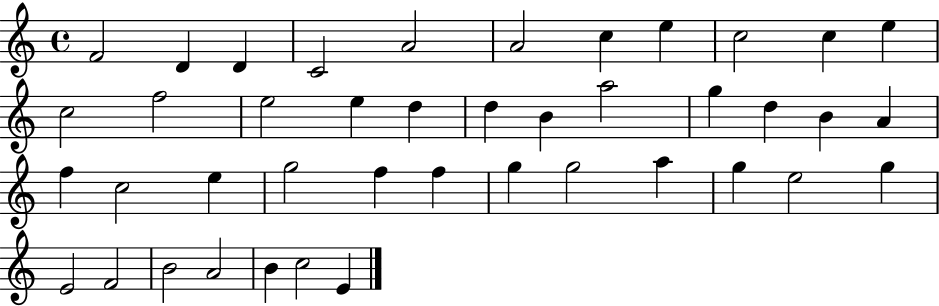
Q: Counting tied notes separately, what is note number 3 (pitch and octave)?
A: D4